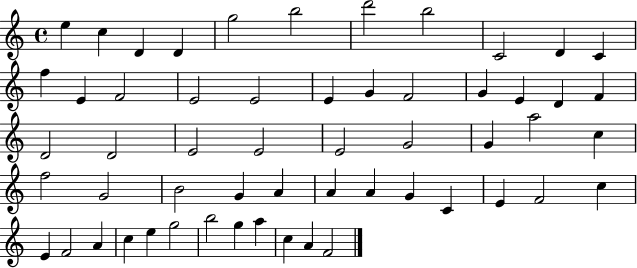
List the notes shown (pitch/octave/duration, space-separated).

E5/q C5/q D4/q D4/q G5/h B5/h D6/h B5/h C4/h D4/q C4/q F5/q E4/q F4/h E4/h E4/h E4/q G4/q F4/h G4/q E4/q D4/q F4/q D4/h D4/h E4/h E4/h E4/h G4/h G4/q A5/h C5/q F5/h G4/h B4/h G4/q A4/q A4/q A4/q G4/q C4/q E4/q F4/h C5/q E4/q F4/h A4/q C5/q E5/q G5/h B5/h G5/q A5/q C5/q A4/q F4/h